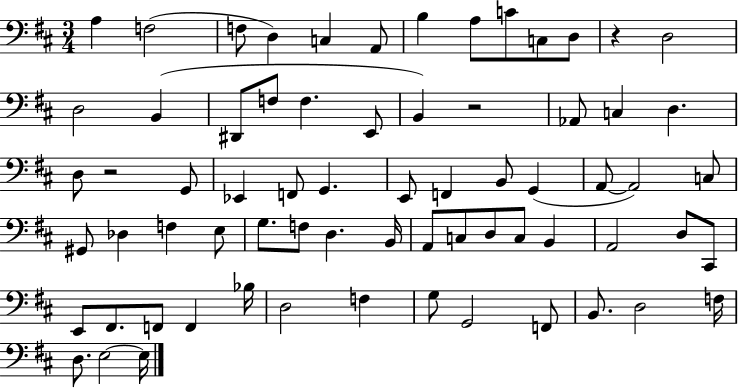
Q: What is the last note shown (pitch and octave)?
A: E3